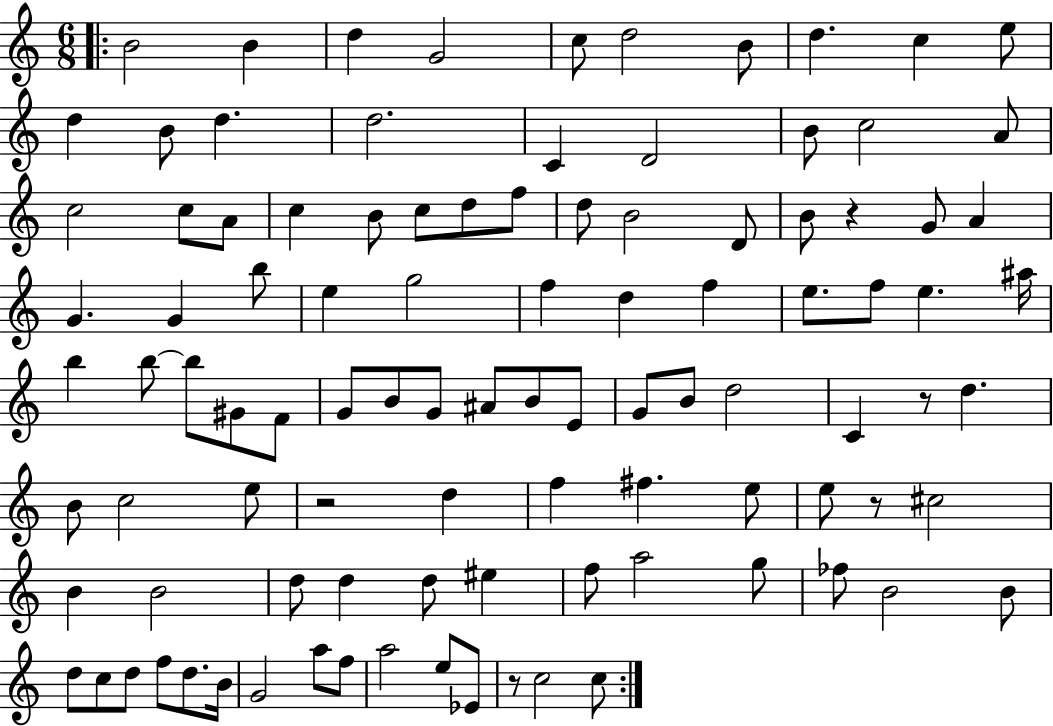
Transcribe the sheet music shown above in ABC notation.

X:1
T:
M:6/8
L:1/8
K:C
|: B4 B2 | d2 G4 | c d4 B | d3 c2 e |
d2 B d3 | d6 | C2 D4 | B c4 A |
c4 c A | c2 B c d f | d B4 D | B z2 G A2 |
G3 G2 b | e2 g4 | f2 d2 f2 | e3/2 f e3 ^a/2 |
b2 b- b ^G F | G B G ^A B E | G B d4 | C2 z d3 |
B c4 e | z4 d2 | f2 ^f3 e | e z ^c4 |
B2 B4 | d d2 d ^e2 | f a4 g | _f B4 B |
d c d f d3/2 B/2 | G4 a f | a4 e _E | z c4 c :|